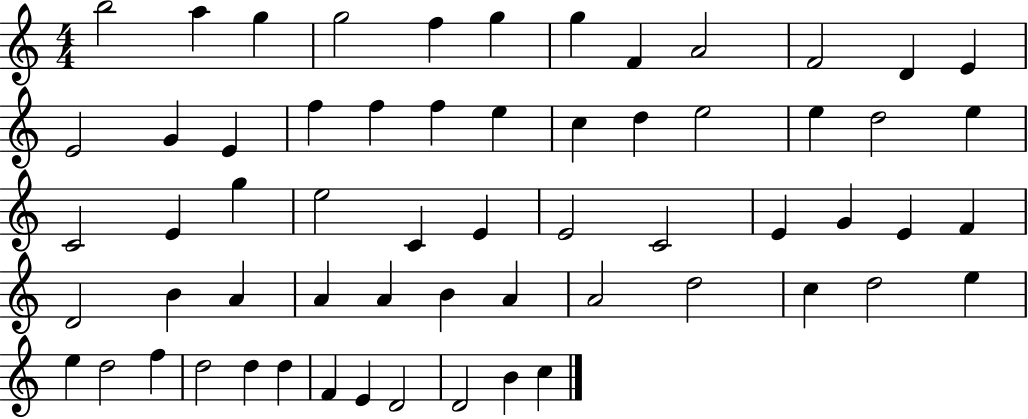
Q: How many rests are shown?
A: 0